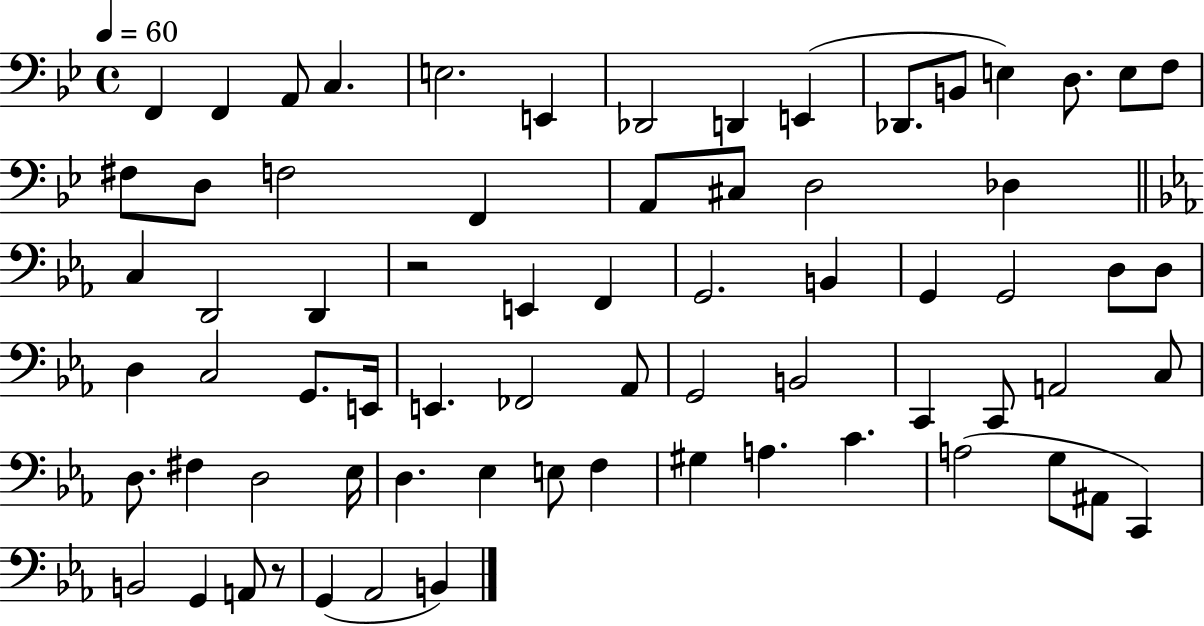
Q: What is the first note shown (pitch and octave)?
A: F2